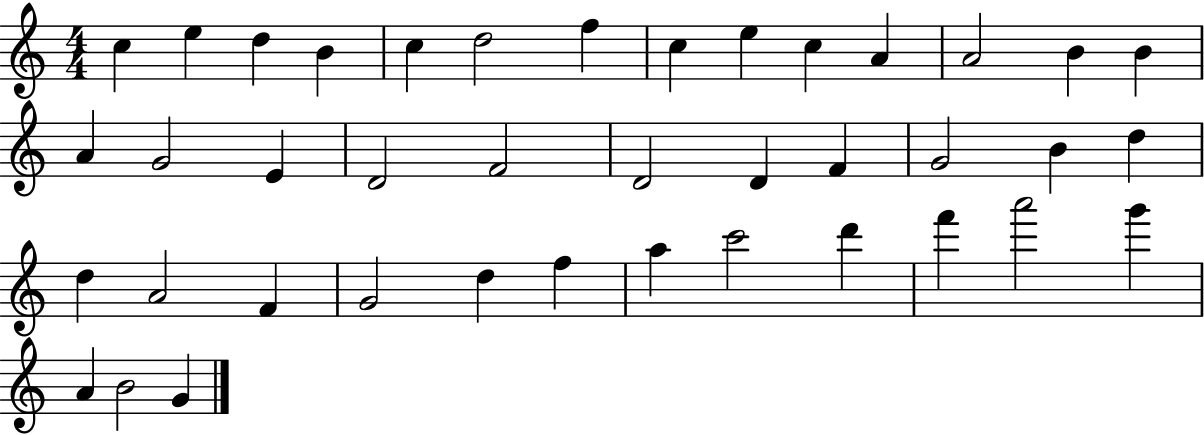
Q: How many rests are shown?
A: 0